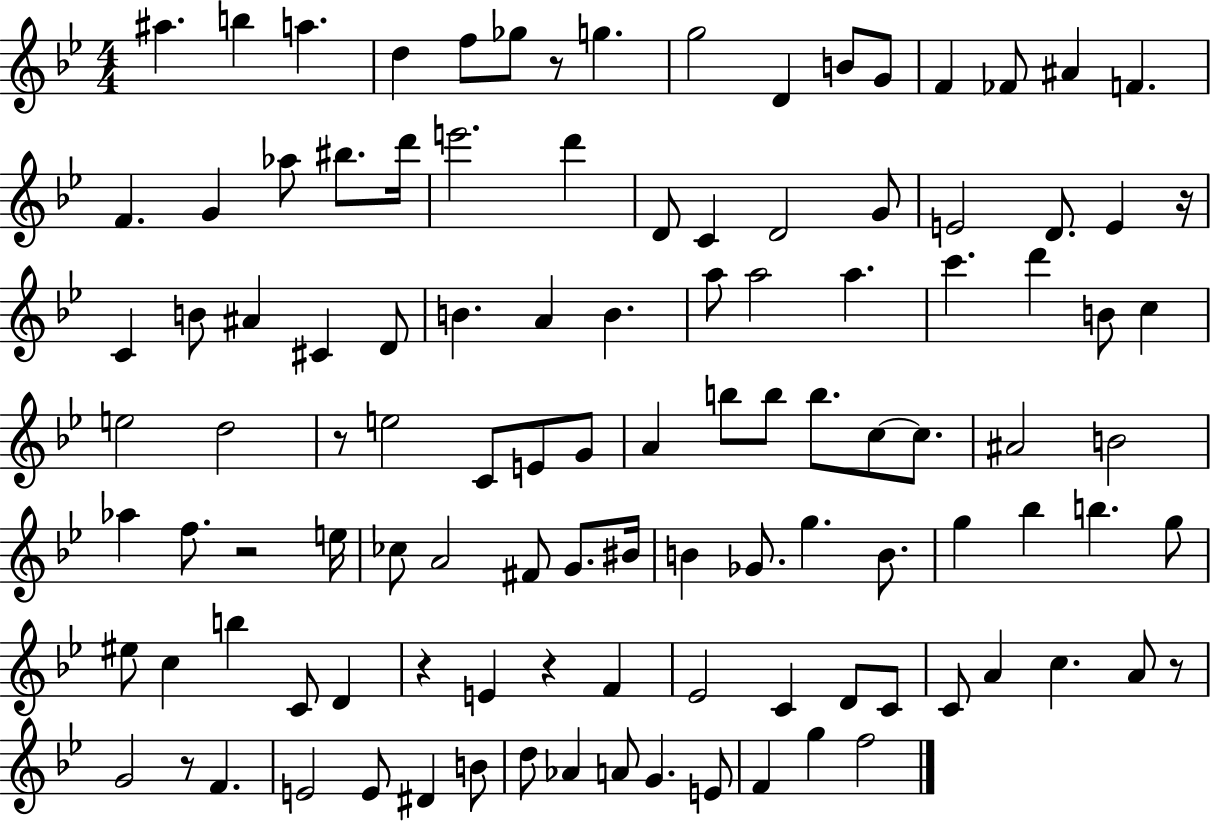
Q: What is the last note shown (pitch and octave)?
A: F5